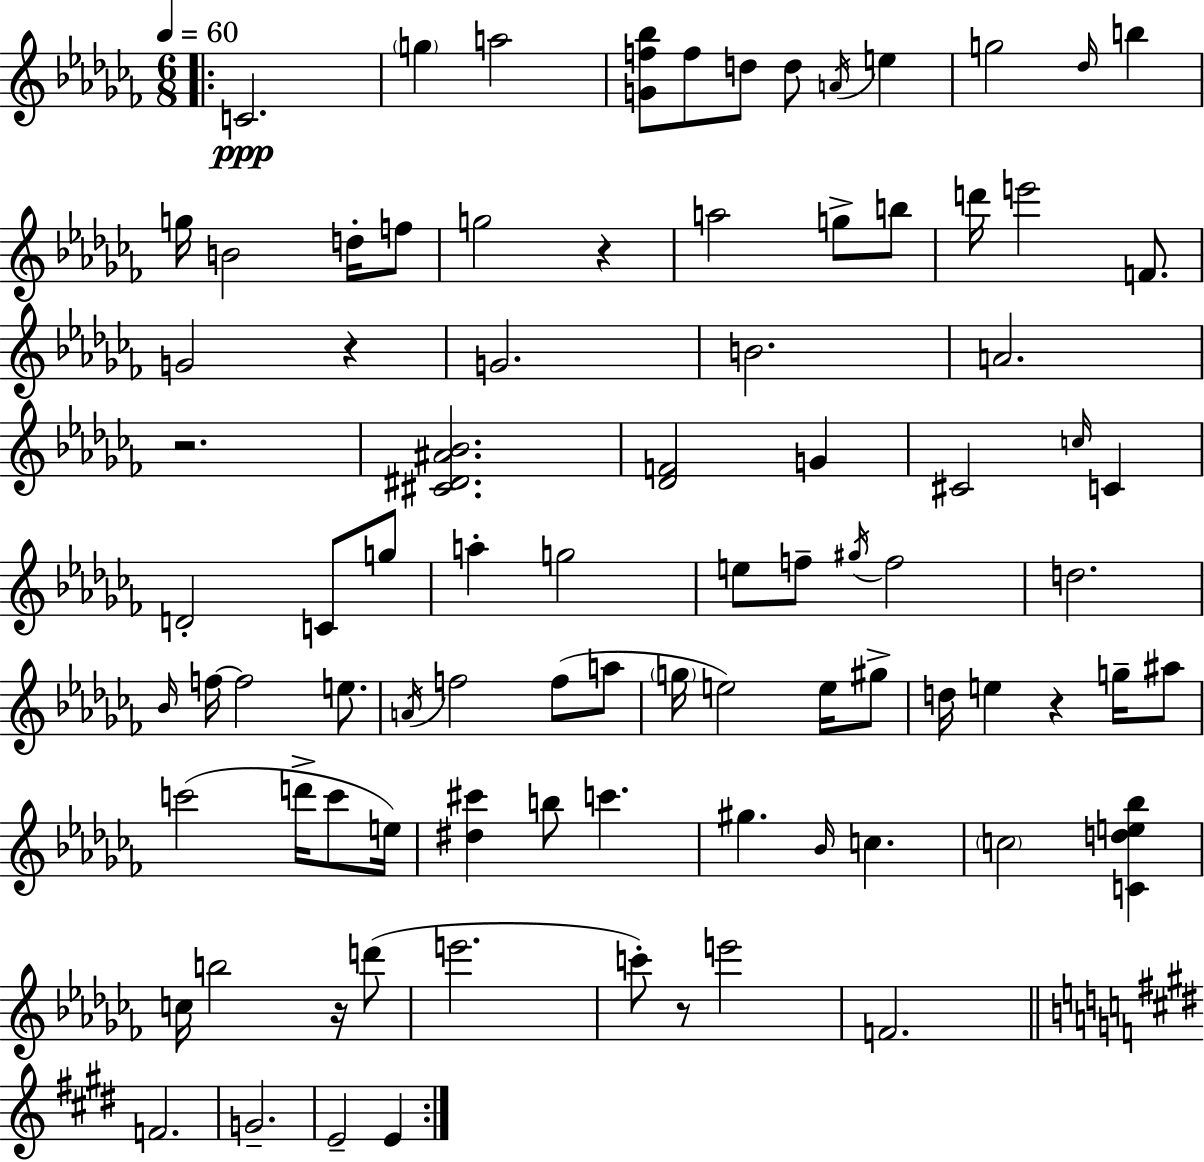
{
  \clef treble
  \numericTimeSignature
  \time 6/8
  \key aes \minor
  \tempo 4 = 60
  \repeat volta 2 { \bar ".|:" c'2.\ppp | \parenthesize g''4 a''2 | <g' f'' bes''>8 f''8 d''8 d''8 \acciaccatura { a'16 } e''4 | g''2 \grace { des''16 } b''4 | \break g''16 b'2 d''16-. f''8 | g''2 r4 | a''2 g''8-> b''8 | d'''16 e'''2 f'8. | \break g'2 r4 | g'2. | b'2. | a'2. | \break r2. | <cis' dis' ais' bes'>2. | <des' f'>2 g'4 | cis'2 \grace { c''16 } c'4 | \break d'2-. c'8 g''8 | a''4-. g''2 | e''8 f''8-- \acciaccatura { gis''16 } f''2 | d''2. | \break \grace { bes'16 } f''16~ f''2 e''8. | \acciaccatura { a'16 } f''2 f''8( a''8 | \parenthesize g''16 e''2) e''16 gis''8-> | d''16 e''4 r4 g''16-- ais''8 | \break c'''2( d'''16-> c'''8 e''16) | <dis'' cis'''>4 b''8 c'''4. | gis''4. \grace { bes'16 } c''4. | \parenthesize c''2 <c' d'' e'' bes''>4 | \break c''16 b''2 r16 d'''8( | e'''2. | c'''8-.) r8 e'''2 | f'2. | \break \bar "||" \break \key e \major f'2. | g'2.-- | e'2-- e'4 | }
}